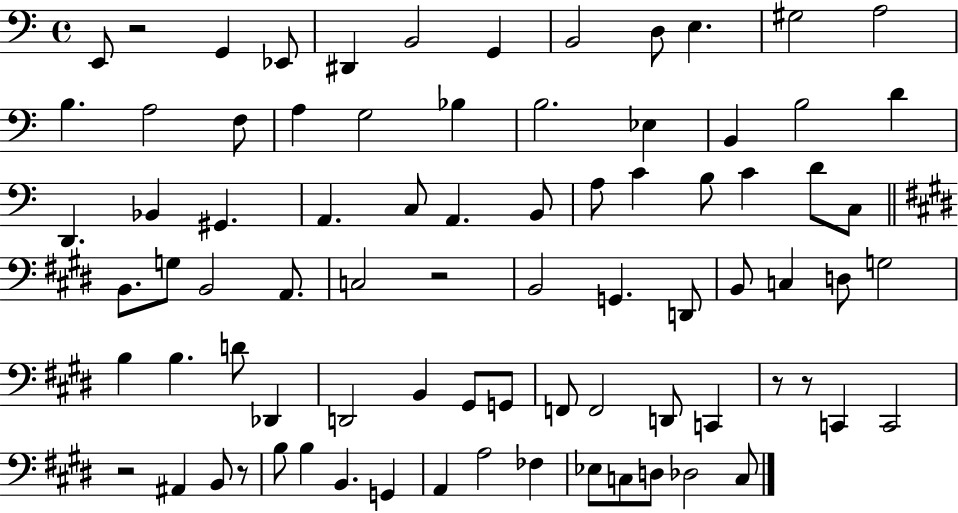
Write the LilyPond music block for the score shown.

{
  \clef bass
  \time 4/4
  \defaultTimeSignature
  \key c \major
  e,8 r2 g,4 ees,8 | dis,4 b,2 g,4 | b,2 d8 e4. | gis2 a2 | \break b4. a2 f8 | a4 g2 bes4 | b2. ees4 | b,4 b2 d'4 | \break d,4. bes,4 gis,4. | a,4. c8 a,4. b,8 | a8 c'4 b8 c'4 d'8 c8 | \bar "||" \break \key e \major b,8. g8 b,2 a,8. | c2 r2 | b,2 g,4. d,8 | b,8 c4 d8 g2 | \break b4 b4. d'8 des,4 | d,2 b,4 gis,8 g,8 | f,8 f,2 d,8 c,4 | r8 r8 c,4 c,2 | \break r2 ais,4 b,8 r8 | b8 b4 b,4. g,4 | a,4 a2 fes4 | ees8 c8 d8 des2 c8 | \break \bar "|."
}